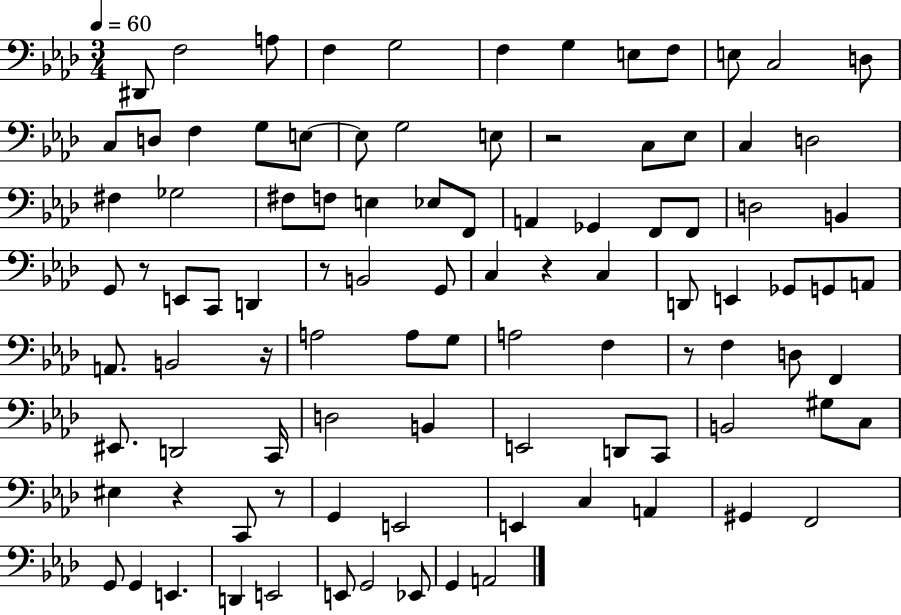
{
  \clef bass
  \numericTimeSignature
  \time 3/4
  \key aes \major
  \tempo 4 = 60
  dis,8 f2 a8 | f4 g2 | f4 g4 e8 f8 | e8 c2 d8 | \break c8 d8 f4 g8 e8~ | e8 g2 e8 | r2 c8 ees8 | c4 d2 | \break fis4 ges2 | fis8 f8 e4 ees8 f,8 | a,4 ges,4 f,8 f,8 | d2 b,4 | \break g,8 r8 e,8 c,8 d,4 | r8 b,2 g,8 | c4 r4 c4 | d,8 e,4 ges,8 g,8 a,8 | \break a,8. b,2 r16 | a2 a8 g8 | a2 f4 | r8 f4 d8 f,4 | \break eis,8. d,2 c,16 | d2 b,4 | e,2 d,8 c,8 | b,2 gis8 c8 | \break eis4 r4 c,8 r8 | g,4 e,2 | e,4 c4 a,4 | gis,4 f,2 | \break g,8 g,4 e,4. | d,4 e,2 | e,8 g,2 ees,8 | g,4 a,2 | \break \bar "|."
}